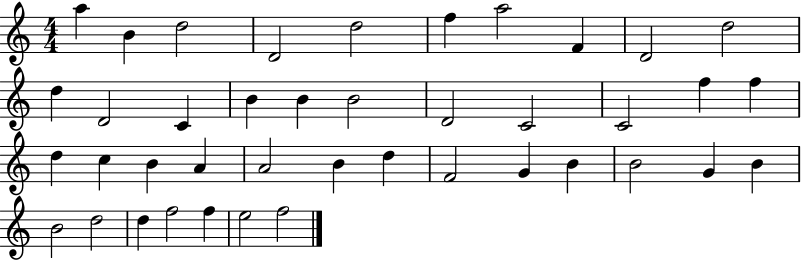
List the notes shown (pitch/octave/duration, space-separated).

A5/q B4/q D5/h D4/h D5/h F5/q A5/h F4/q D4/h D5/h D5/q D4/h C4/q B4/q B4/q B4/h D4/h C4/h C4/h F5/q F5/q D5/q C5/q B4/q A4/q A4/h B4/q D5/q F4/h G4/q B4/q B4/h G4/q B4/q B4/h D5/h D5/q F5/h F5/q E5/h F5/h